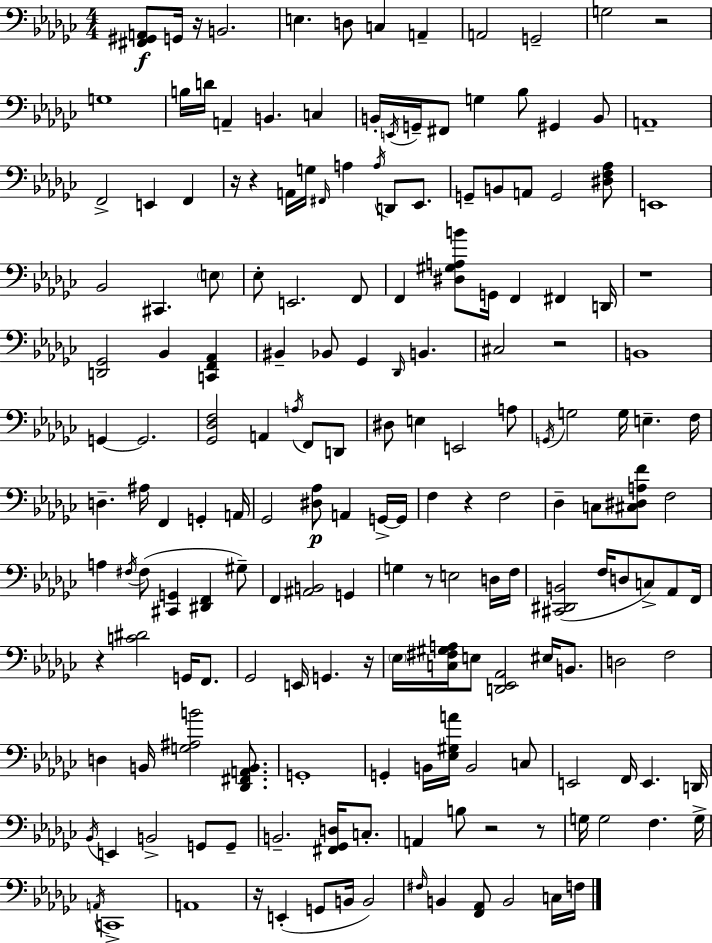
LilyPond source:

{
  \clef bass
  \numericTimeSignature
  \time 4/4
  \key ees \minor
  <fis, gis, a,>8\f g,16 r16 b,2. | e4. d8 c4 a,4-- | a,2 g,2-- | g2 r2 | \break g1 | b16 d'16 a,4-- b,4. c4 | b,16-. \acciaccatura { e,16 } g,16-- fis,8 g4 bes8 gis,4 b,8 | a,1-- | \break f,2-> e,4 f,4 | r16 r4 a,16 g16 \grace { fis,16 } a4 \acciaccatura { a16 } d,8 ees,8. | g,8-- b,8 a,8 g,2 <dis f aes>8 | e,1 | \break bes,2 cis,4. \parenthesize e8 | ees8-. e,2. f,8 | f,4 <dis gis a b'>8 g,16 f,4 fis,4 d,16 | r1 | \break <d, ges,>2 bes,4 <c, f, aes,>4 | bis,4-- bes,8 ges,4 \grace { des,16 } b,4. | cis2 r2 | b,1 | \break g,4~ g,2. | <ges, des f>2 a,4 \acciaccatura { a16 } f,8 d,8 | dis8 e4 e,2 a8 | \acciaccatura { g,16 } g2 g16 e4.-- f16 | \break d4.-- ais16 f,4 g,4-. a,16 | ges,2 <dis aes>8\p a,4 g,16->~ g,16 | f4 r4 f2 | des4-- c8 <cis dis a f'>8 f2 | \break a4 \acciaccatura { fis16 }( fis8 <cis, g,>4 <dis, f,>4 gis8--) | f,4 <ais, b,>2 g,4 | g4 r8 e2 d16 f16 | <cis, dis, b,>2( f16 d8 c8->) aes,8 f,16 | \break r4 <c' dis'>2 g,16 f,8. | ges,2 e,16 g,4. r16 | \parenthesize ees16 <c fis gis a>16 e8 <d, ees, aes,>2 eis16 b,8. | d2 f2 | \break d4 b,16 <g ais b'>2 <des, fis, a, b,>8. | g,1-. | g,4-. b,16 <ees gis a'>16 b,2 c8 | e,2 f,16 e,4. d,16 | \break \acciaccatura { bes,16 } e,4 b,2-> g,8 g,8-- | b,2.-- <fis, ges, d>16 c8.-. | a,4 b8 r2 r8 | g16 g2 f4. g16-> | \break \acciaccatura { a,16 } c,1-> | a,1 | r16 e,4-.( g,8 b,16 b,2) | \grace { fis16 } b,4 <f, aes,>8 b,2 c16 f16 | \break \bar "|."
}